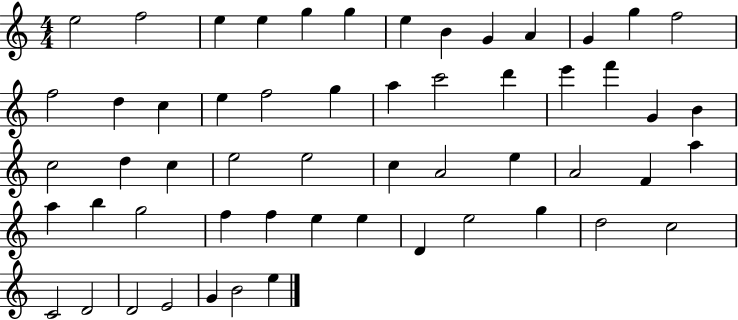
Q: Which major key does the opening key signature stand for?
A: C major